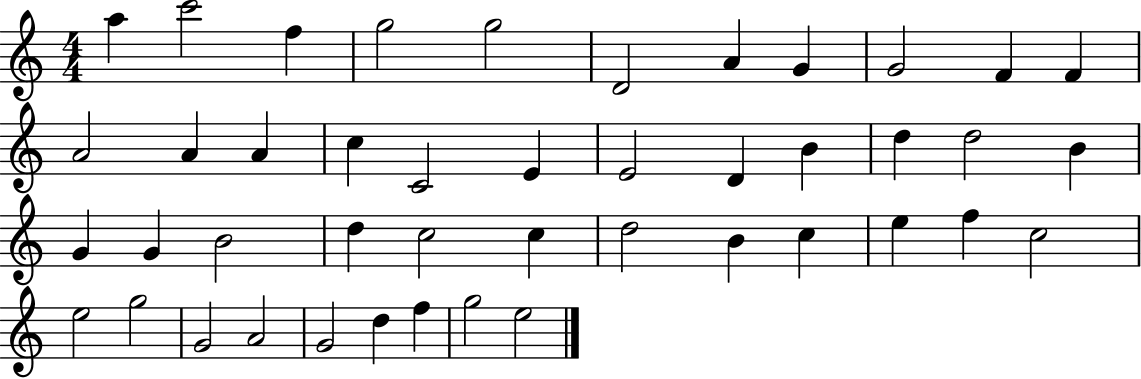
{
  \clef treble
  \numericTimeSignature
  \time 4/4
  \key c \major
  a''4 c'''2 f''4 | g''2 g''2 | d'2 a'4 g'4 | g'2 f'4 f'4 | \break a'2 a'4 a'4 | c''4 c'2 e'4 | e'2 d'4 b'4 | d''4 d''2 b'4 | \break g'4 g'4 b'2 | d''4 c''2 c''4 | d''2 b'4 c''4 | e''4 f''4 c''2 | \break e''2 g''2 | g'2 a'2 | g'2 d''4 f''4 | g''2 e''2 | \break \bar "|."
}